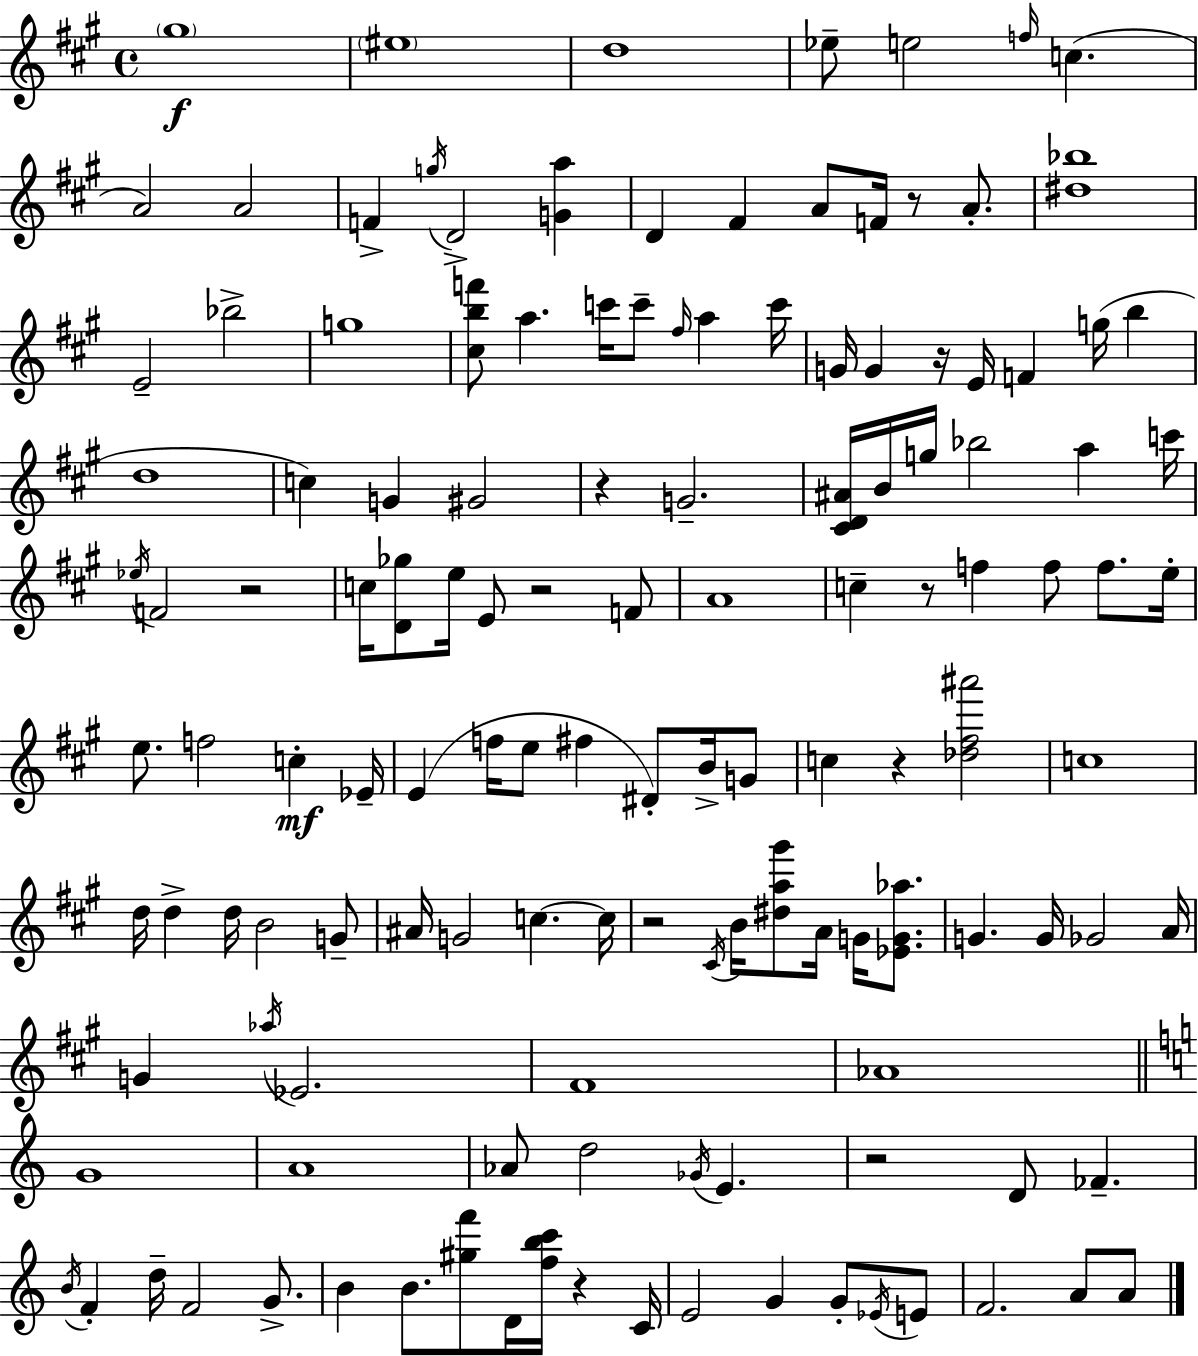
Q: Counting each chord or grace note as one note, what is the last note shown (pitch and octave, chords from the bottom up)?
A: A4